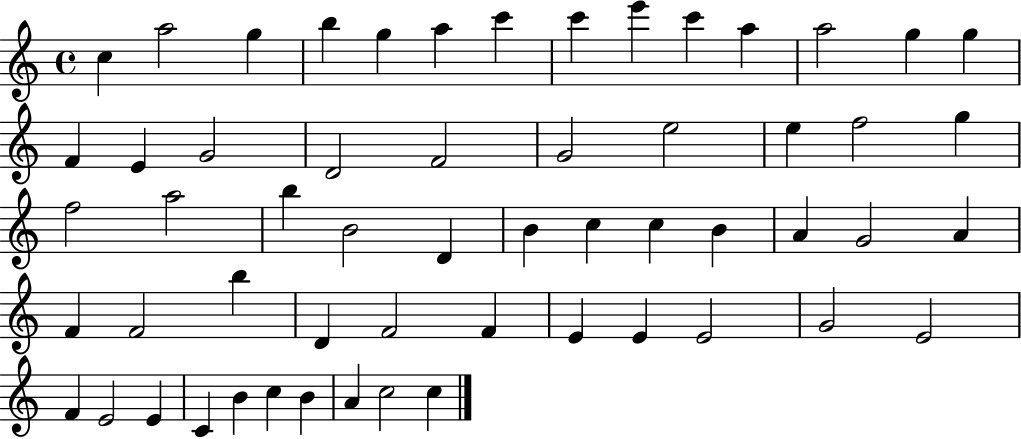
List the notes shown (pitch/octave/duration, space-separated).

C5/q A5/h G5/q B5/q G5/q A5/q C6/q C6/q E6/q C6/q A5/q A5/h G5/q G5/q F4/q E4/q G4/h D4/h F4/h G4/h E5/h E5/q F5/h G5/q F5/h A5/h B5/q B4/h D4/q B4/q C5/q C5/q B4/q A4/q G4/h A4/q F4/q F4/h B5/q D4/q F4/h F4/q E4/q E4/q E4/h G4/h E4/h F4/q E4/h E4/q C4/q B4/q C5/q B4/q A4/q C5/h C5/q